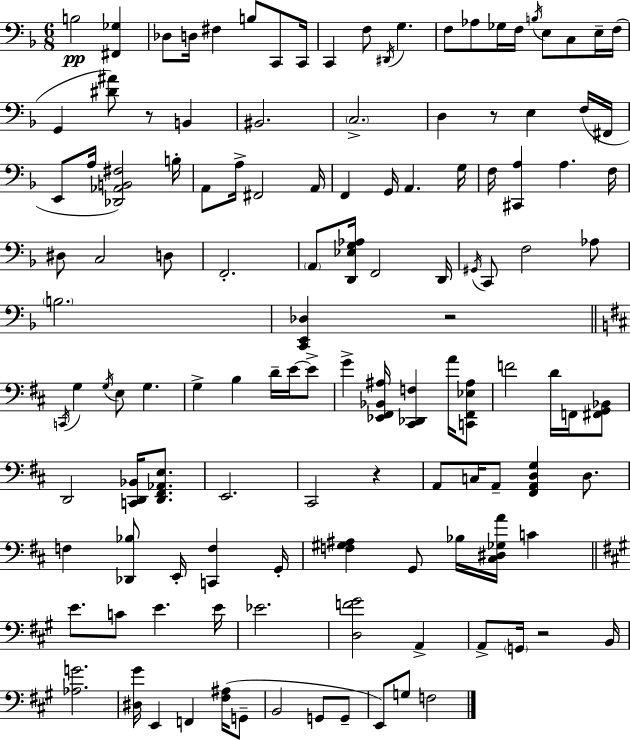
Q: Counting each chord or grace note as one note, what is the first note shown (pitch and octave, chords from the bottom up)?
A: B3